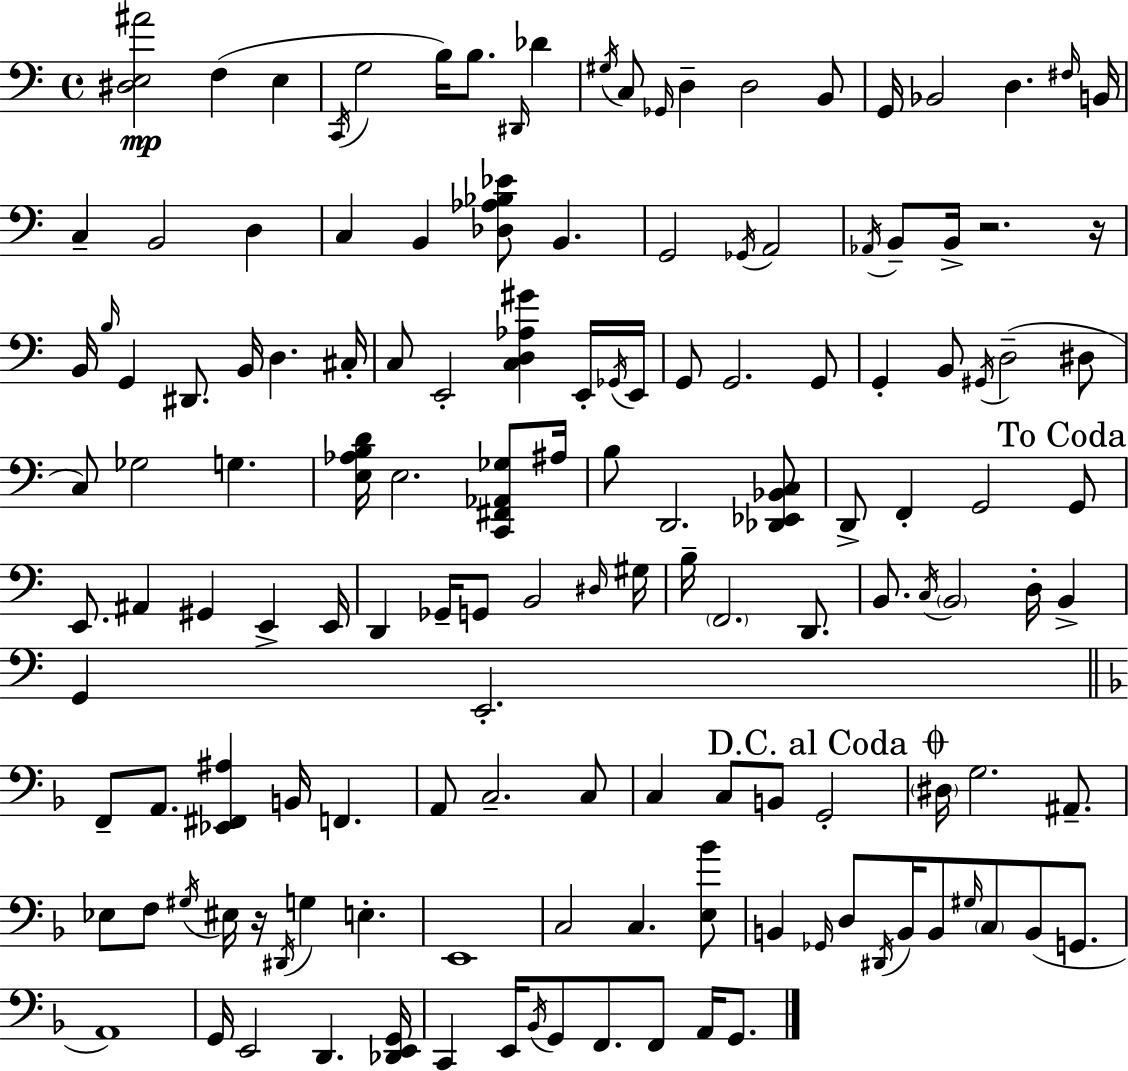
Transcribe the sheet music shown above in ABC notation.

X:1
T:
M:C
L:1/8
K:C clef=bass
!mp![^D,E,^A]4 (F,2 E,2 | {/C,,/2} G,4 B,/2) B,3/2 {^D,,/2} _D2 | {/^G,/2} C, {_G,,/2} !tenuto!D,2 D,4 B,, | G,,/2 _B,,4 D,3 {^F,/2} =B,,/2 |
!tenuto!C,2 B,,4 D,2 | C,2 B,,2 [_D,_A,_B,_E] =B,,3 | G,,4 {/_G,,/2} A,,4 | {/_A,,/2} !tenuto!B,, !accent!B,,/2 z6 z/2 |
B,,/2 {B,/2} G,,2 ^D,,3/2 B,,/2 =D,3 .^C,/2 | C, .E,,4 [C,D,_A,^G]2 .E,,/2 {/_G,,/2} E,,/2 | G,, G,,6 G,, | .G,,2 B,, {/^G,,/2} (!tenuto!D,4 ^D, |
C,) _G,4 =G,3 | [E,_A,B,D]/2 E,6 [C,,^F,,_A,,_G,] ^A,/2 | B, D,,6 [_D,,_E,,_B,,C,] | !accent!D,, .F,,2 G,,4 G,, "^To Coda"|
E,,3/2 ^A,,2 ^G,,2 !accent!E,,2 E,,/2 | D,,2 !tenuto!_G,,/2 =G,, B,,4 {^D,/2} ^G,/2 | !tenuto!B,/2 F,,6 D,,3/2 | B,,3/2 {/C,/2} B,,4 .D,/2 !accent!B,,2 |
G,,2 .E,,6 ||
K:Dm clef=bass
!tenuto!F,, A,,3/2 [_E,,^F,,^A,]2 =B,,/2 =F,,3 | A,, !tenuto!C,6 C, | C,2 C, =B,, .G,,4 "^D.C. al Coda"| !coda!^D,/2 G,6 !tenuto!^A,,3/2 |
_E, F, {/^G,/2} ^E,/2 z/2 {/^D,,/2} =G,2 .=E,3 | E,,8 | C,4 C,3 [E,B] | =B,,2 {_G,,/2} D, {/^D,,/2} =B,,/2 =B,, {^G,/2} C, (=B,, =G,,3/2 |
A,,8) | G,,/2 E,,4 D,,3 [_D,,E,,G,,]/2 | C,,2 E,,/2 {/B,,/2} G,, F,,3/2 F,, A,,/2 G,,3/2 |]